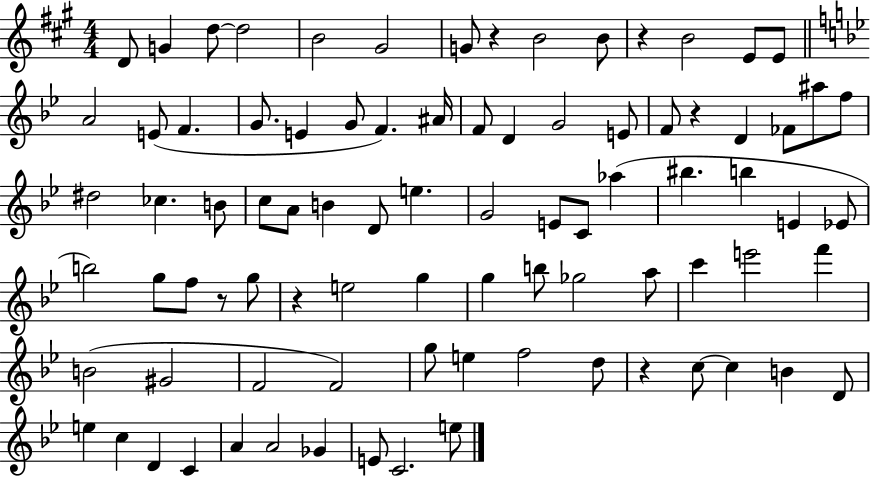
X:1
T:
M:4/4
L:1/8
K:A
D =G2 d- d4 | B4 G4 | =G z2 B4 B | z2 B4 E E ||
K:Bb
A4 (=E F3 | G3/2 =E2 G F3) ^A/2 | F D2 G4 =E | F z2 D2 _F ^a =f |
^d4 _c3 =B | c A =B2 D =e3 | G4 =E C (_a2 | ^b3 =b2 =E2 _E |
=b4) g f z g | z2 =e4 g2 | g2 =b _g4 a | c'2 =e'4 f'2 |
(=B4 ^G4 | F4 F4) | g =e2 f4 d | z2 c- c2 =B2 D |
=e2 c2 D2 C2 | A2 A4 _G2 | =E C6 =e |]